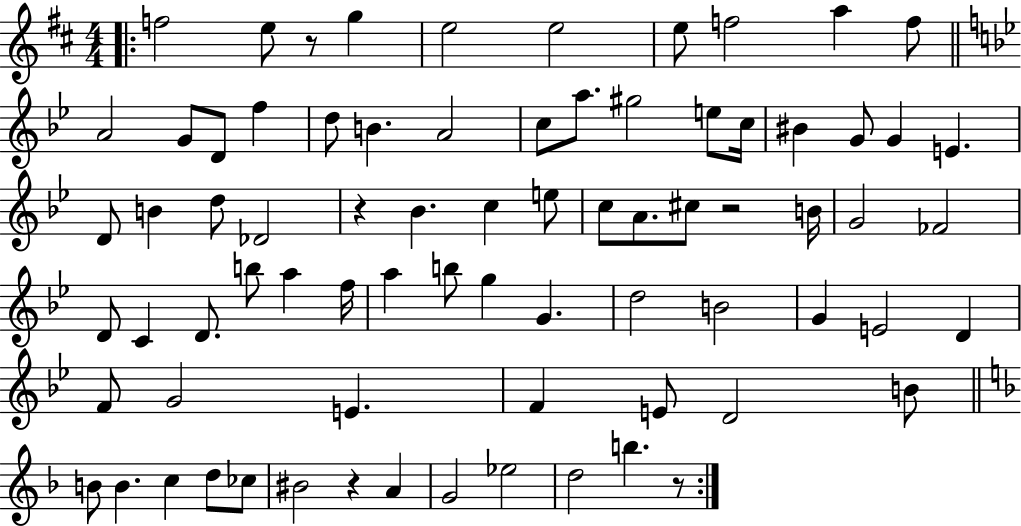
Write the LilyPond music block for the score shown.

{
  \clef treble
  \numericTimeSignature
  \time 4/4
  \key d \major
  \repeat volta 2 { \bar ".|:" f''2 e''8 r8 g''4 | e''2 e''2 | e''8 f''2 a''4 f''8 | \bar "||" \break \key bes \major a'2 g'8 d'8 f''4 | d''8 b'4. a'2 | c''8 a''8. gis''2 e''8 c''16 | bis'4 g'8 g'4 e'4. | \break d'8 b'4 d''8 des'2 | r4 bes'4. c''4 e''8 | c''8 a'8. cis''8 r2 b'16 | g'2 fes'2 | \break d'8 c'4 d'8. b''8 a''4 f''16 | a''4 b''8 g''4 g'4. | d''2 b'2 | g'4 e'2 d'4 | \break f'8 g'2 e'4. | f'4 e'8 d'2 b'8 | \bar "||" \break \key f \major b'8 b'4. c''4 d''8 ces''8 | bis'2 r4 a'4 | g'2 ees''2 | d''2 b''4. r8 | \break }
}